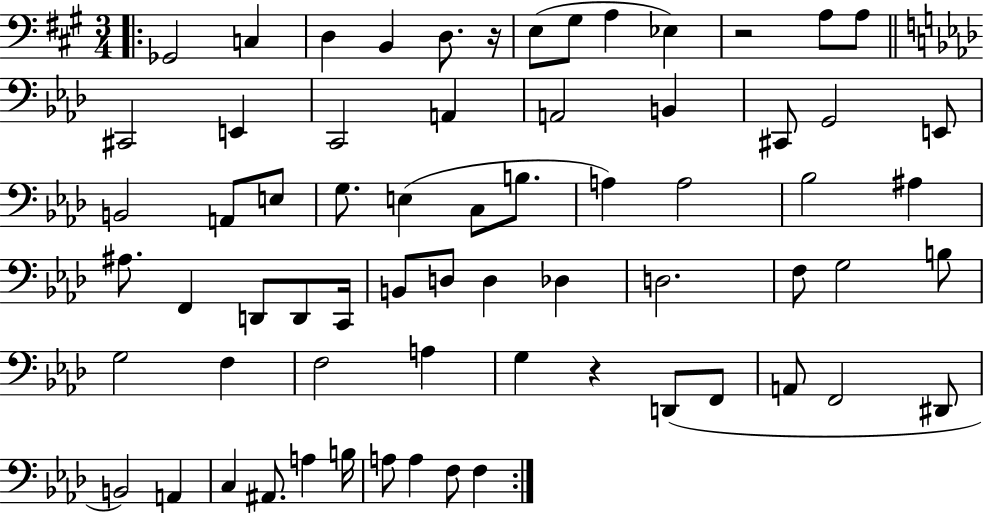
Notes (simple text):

Gb2/h C3/q D3/q B2/q D3/e. R/s E3/e G#3/e A3/q Eb3/q R/h A3/e A3/e C#2/h E2/q C2/h A2/q A2/h B2/q C#2/e G2/h E2/e B2/h A2/e E3/e G3/e. E3/q C3/e B3/e. A3/q A3/h Bb3/h A#3/q A#3/e. F2/q D2/e D2/e C2/s B2/e D3/e D3/q Db3/q D3/h. F3/e G3/h B3/e G3/h F3/q F3/h A3/q G3/q R/q D2/e F2/e A2/e F2/h D#2/e B2/h A2/q C3/q A#2/e. A3/q B3/s A3/e A3/q F3/e F3/q